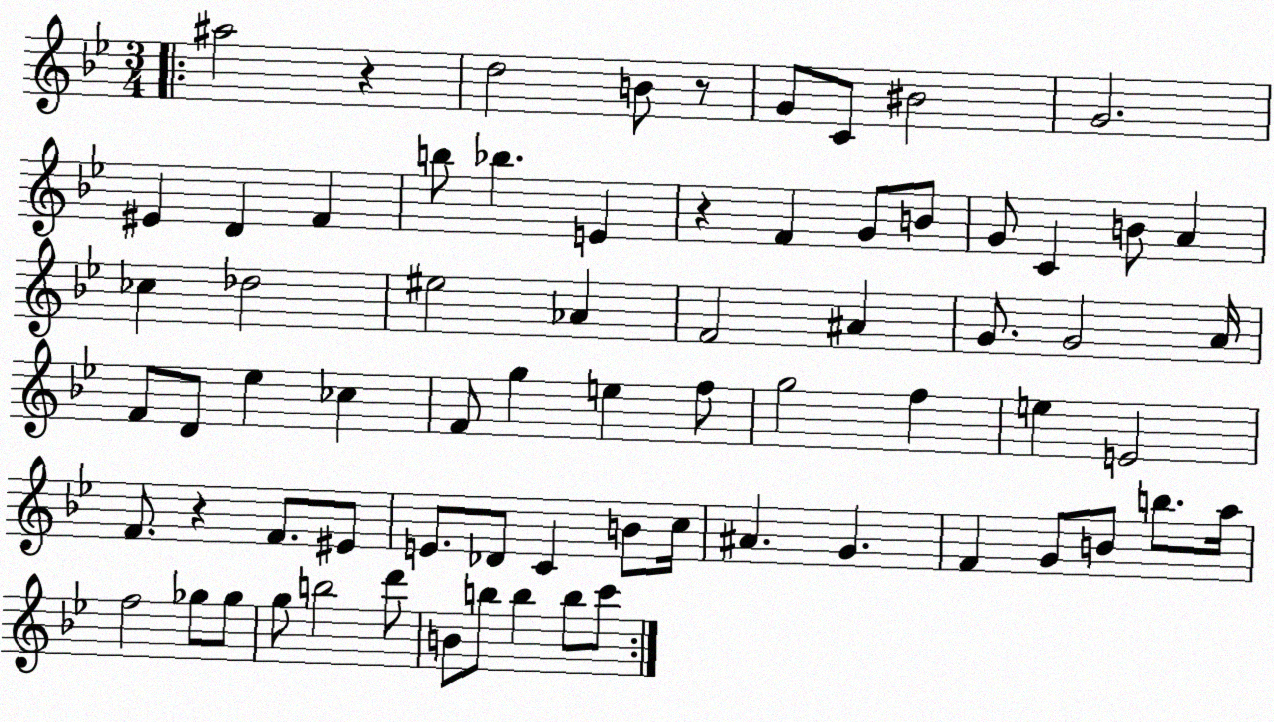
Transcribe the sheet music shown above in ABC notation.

X:1
T:
M:3/4
L:1/8
K:Bb
|: ^a4 z2 | d4 =B z | G C ^B4 | G6 |
^E2 D2 F2 | =b _b3 =E2 | z2 F2 G =B | G C2 =B A2 |
_c2 _d4 | ^e4 _A2 | F4 ^A2 | G3/2 G4 A/2 |
F D e2 _c2 | F g2 =e2 f | g4 f2 | =e2 =E4 |
F3/2 z2 F3/2 ^E | =E3/2 _D C2 =B c/2 | ^A3 G3 | F2 G =B =b3/2 a/2 |
f4 _g _g | g =b4 d' | =B =b =b2 =b c' :|